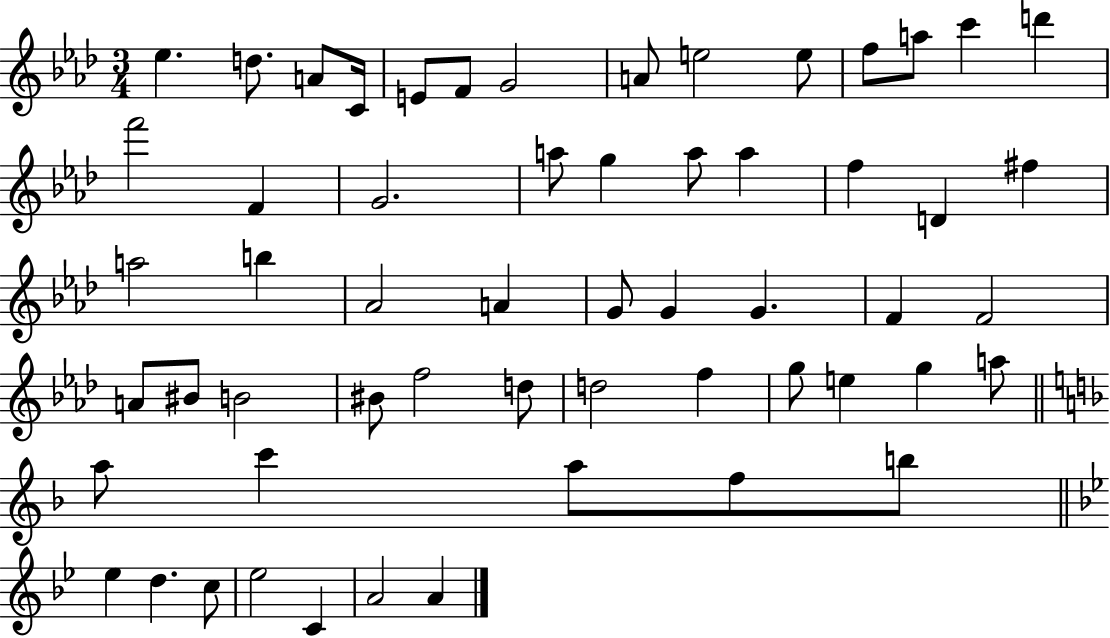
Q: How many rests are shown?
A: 0